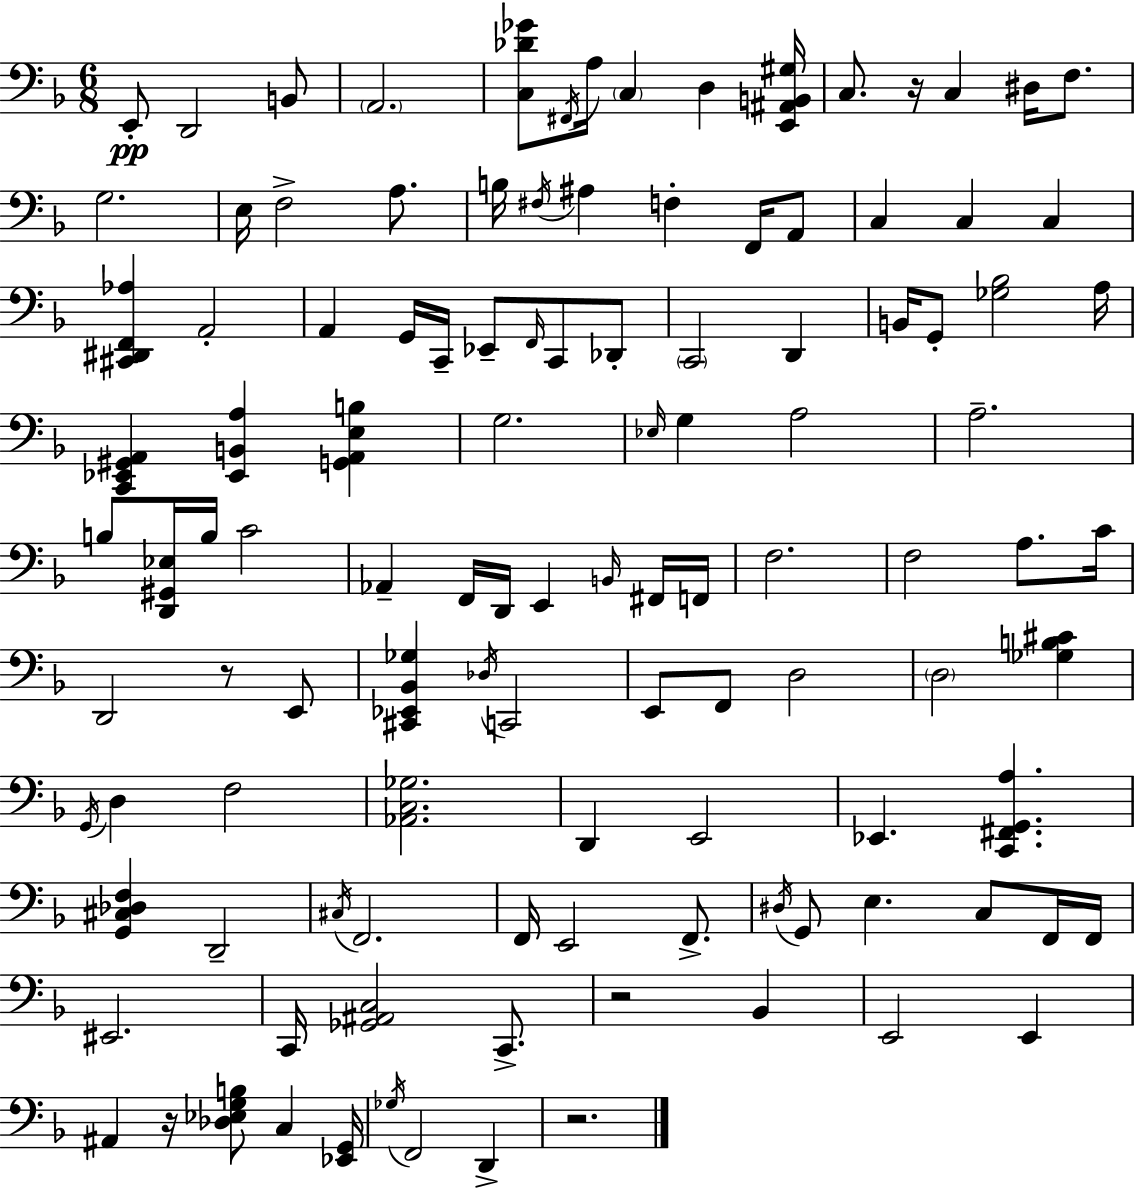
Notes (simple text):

E2/e D2/h B2/e A2/h. [C3,Db4,Gb4]/e {F#2/s} A3/s C3/q D3/q [E2,A#2,B2,G#3]/s C3/e. R/s C3/q D#3/s F3/e. G3/h. E3/s F3/h A3/e. B3/s {F#3/s} A#3/q F3/q F2/s A2/e C3/q C3/q C3/q [C#2,D#2,F2,Ab3]/q A2/h A2/q G2/s C2/s Eb2/e {F2/s} C2/e Db2/e C2/h D2/q B2/s G2/e [Gb3,Bb3]/h A3/s [C2,Eb2,G#2,A2]/q [Eb2,B2,A3]/q [G2,A2,E3,B3]/q G3/h. {Eb3/s} G3/q A3/h A3/h. B3/e [D2,G#2,Eb3]/s B3/s C4/h Ab2/q F2/s D2/s E2/q {B2/s} F#2/s F2/s F3/h. F3/h A3/e. C4/s D2/h R/e E2/e [C#2,Eb2,Bb2,Gb3]/q {Db3/s} C2/h E2/e F2/e D3/h D3/h [Gb3,B3,C#4]/q {G2/s} D3/q F3/h [Ab2,C3,Gb3]/h. D2/q E2/h Eb2/q. [C2,F#2,G2,A3]/q. [G2,C#3,Db3,F3]/q D2/h {C#3/s} F2/h. F2/s E2/h F2/e. {D#3/s} G2/e E3/q. C3/e F2/s F2/s E#2/h. C2/s [Gb2,A#2,C3]/h C2/e. R/h Bb2/q E2/h E2/q A#2/q R/s [Db3,Eb3,G3,B3]/e C3/q [Eb2,G2]/s {Gb3/s} F2/h D2/q R/h.